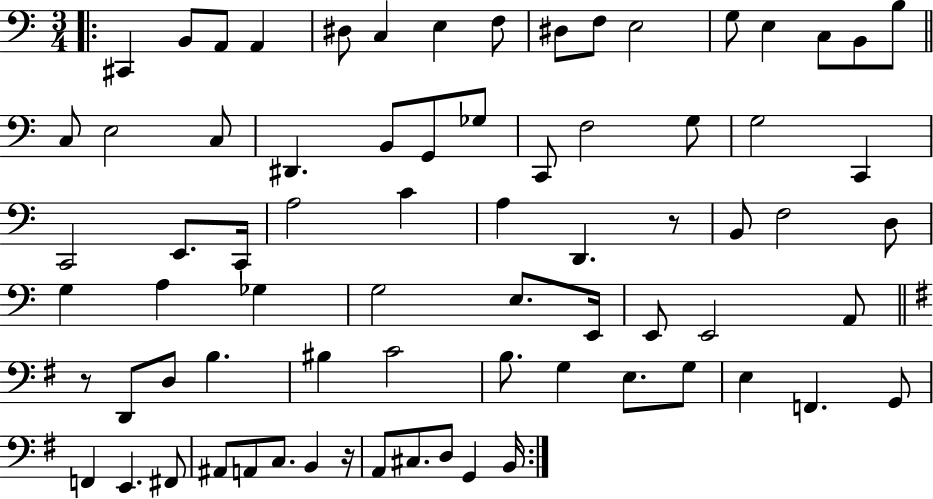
X:1
T:
M:3/4
L:1/8
K:C clef=bass
|: ^C,,2 B,, A,, A,,2 | ^D, C,2 E,2 F, | ^D, F, E,4 | G, E,2 C, B,, B, ||
K:C clef=bass
C, E,4 C, | ^D,,3 B,, G,, _G, | C,, F,4 G, | G,4 C,,2 |
C,,4 E,,3/2 C,,/2 | A,4 C2 | A,2 D,,3 z | B,, F,4 D, |
G,2 A,2 _G,2 | G,4 E,3/2 E,,/2 | E,, E,,4 A,, ||
K:Em clef=bass
z D,, D, B,3 | ^B,2 C4 | B,3/2 G,2 E,3/2 G, | E,2 =F,,3 G,, |
=F,,2 E,,3 ^F,, | ^A,, =A,, C,3/2 B,,2 z/2 | A,, ^C,3/2 D, G,,2 B,,/2 :|